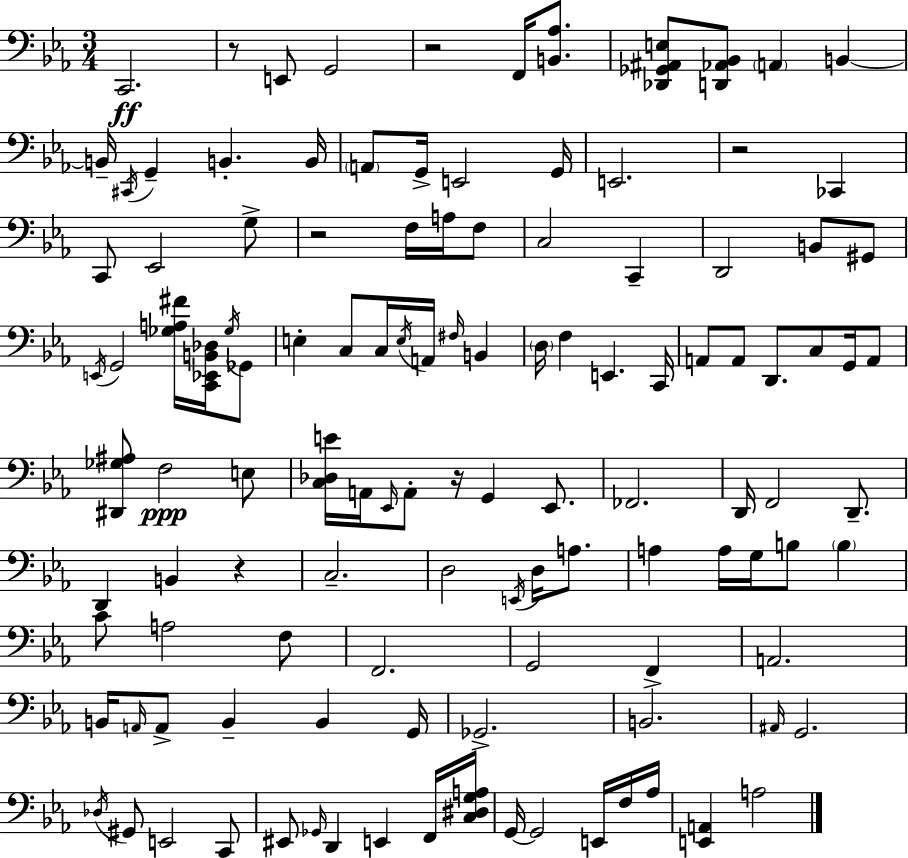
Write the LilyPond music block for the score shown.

{
  \clef bass
  \numericTimeSignature
  \time 3/4
  \key c \minor
  c,2.\ff | r8 e,8 g,2 | r2 f,16 <b, aes>8. | <des, ges, ais, e>8 <d, aes, bes,>8 \parenthesize a,4 b,4~ | \break b,16-- \acciaccatura { cis,16 } g,4-- b,4.-. b,16 | \parenthesize a,8 g,16-> e,2 g,16 | e,2. | r2 ces,4 | \break c,8 ees,2 g8-> | r2 f16 a16 f8 | c2 c,4-- | d,2 b,8 gis,8 | \break \acciaccatura { e,16 } g,2 <ges a fis'>16 <c, ees, b, des>16 \acciaccatura { ges16 } ges,8 | e4-. c8 c16 \acciaccatura { e16 } a,16 \grace { fis16 } b,4 | \parenthesize d16 f4 e,4. c,16 | a,8 a,8 d,8. c8 g,16 a,8 | \break <dis, ges ais>8 f2\ppp e8 | <c des e'>16 a,16 \grace { ees,16 } a,8-. r16 g,4 ees,8. | fes,2. | d,16 f,2 d,8.-- | \break d,4 b,4 r4 | c2.-- | d2 \acciaccatura { e,16 } d16 a8. | a4 a16 g16 b8 \parenthesize b4 | \break c'8 a2 f8 | f,2. | g,2 f,4-> | a,2. | \break b,16 \grace { a,16 } a,8-> b,4-- b,4 g,16 | ges,2.-> | b,2. | \grace { ais,16 } g,2. | \break \acciaccatura { des16 } gis,8 e,2 c,8 | eis,8 \grace { ges,16 } d,4 e,4 f,16 <c dis g a>16 | g,16~ g,2 e,16 f16 aes16 | <e, a,>4 a2 | \break \bar "|."
}